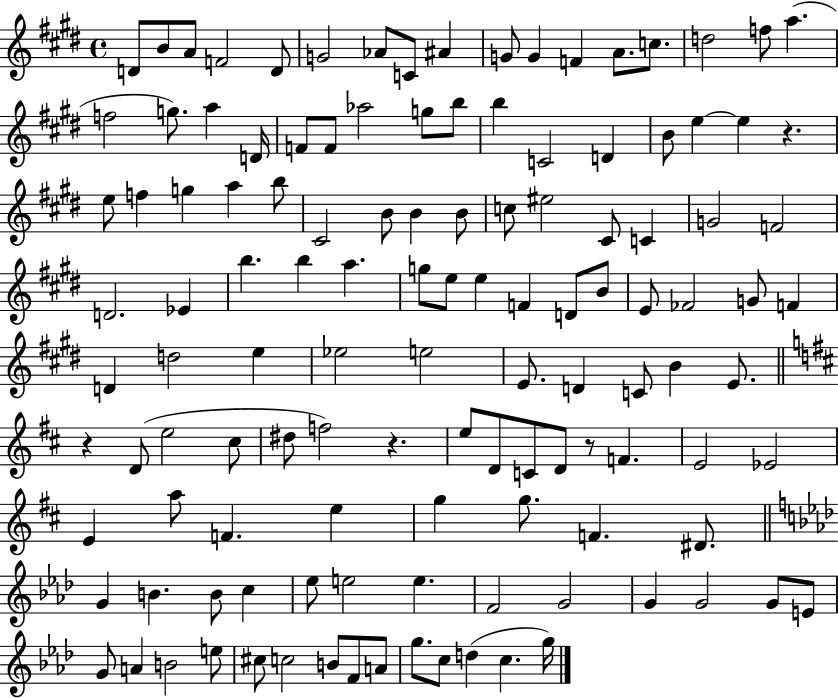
X:1
T:
M:C
L:1/8
K:E
=D B A =F4 =D | =G4 _A =C ^A2 | =G =G2 =F2 A3/2 =c3/2 | =d4 =f (a3 |
=f4 =g3/2) a2 =D/2 | =F =F _a4 =g b | b2 =C4 =D2 | B e2- e2 z3 |
e =f2 =g2 a2 b | C4 B B2 B | =c ^e4 ^C =C2 | =G4 =F4 |
=D6 _E2 | b3 b2 a3 | =g e e2 =F2 =D B | E _F4 =G =F2 |
=D2 =d4 e2 | _e4 =e4 | E3/2 =D2 =C B2 E3/2 ||
K:Bm
z2 (D e4 c | ^d =f4) z3 | e D =C D z =F3 | E4 _E4 |
E2 a =F3 e2 | g2 g3/2 =F3 ^D3/2 ||
K:Ab
G2 =B3 =B c2 | e =e4 =e3 | F4 G4 | G2 G4 G =E |
G =A2 =B4 =e | ^c =c4 =B F =A | g3/2 c (=d2 c3 g/2) |]